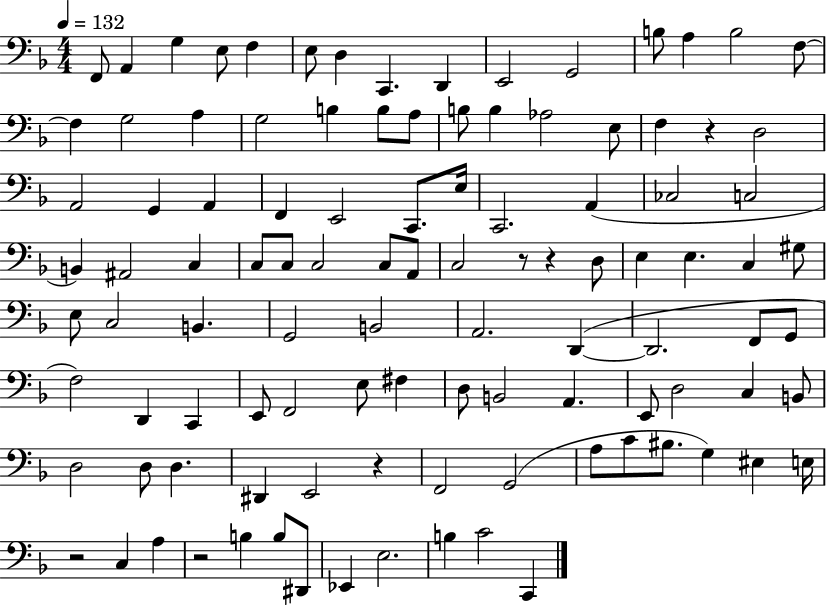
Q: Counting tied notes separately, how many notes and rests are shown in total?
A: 106